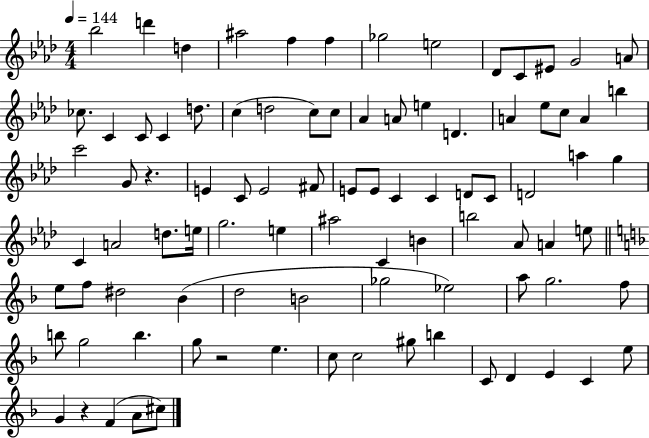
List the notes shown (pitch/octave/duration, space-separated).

Bb5/h D6/q D5/q A#5/h F5/q F5/q Gb5/h E5/h Db4/e C4/e E#4/e G4/h A4/e Cb5/e. C4/q C4/e C4/q D5/e. C5/q D5/h C5/e C5/e Ab4/q A4/e E5/q D4/q. A4/q Eb5/e C5/e A4/q B5/q C6/h G4/e R/q. E4/q C4/e E4/h F#4/e E4/e E4/e C4/q C4/q D4/e C4/e D4/h A5/q G5/q C4/q A4/h D5/e. E5/s G5/h. E5/q A#5/h C4/q B4/q B5/h Ab4/e A4/q E5/e E5/e F5/e D#5/h Bb4/q D5/h B4/h Gb5/h Eb5/h A5/e G5/h. F5/e B5/e G5/h B5/q. G5/e R/h E5/q. C5/e C5/h G#5/e B5/q C4/e D4/q E4/q C4/q E5/e G4/q R/q F4/q A4/e C#5/e